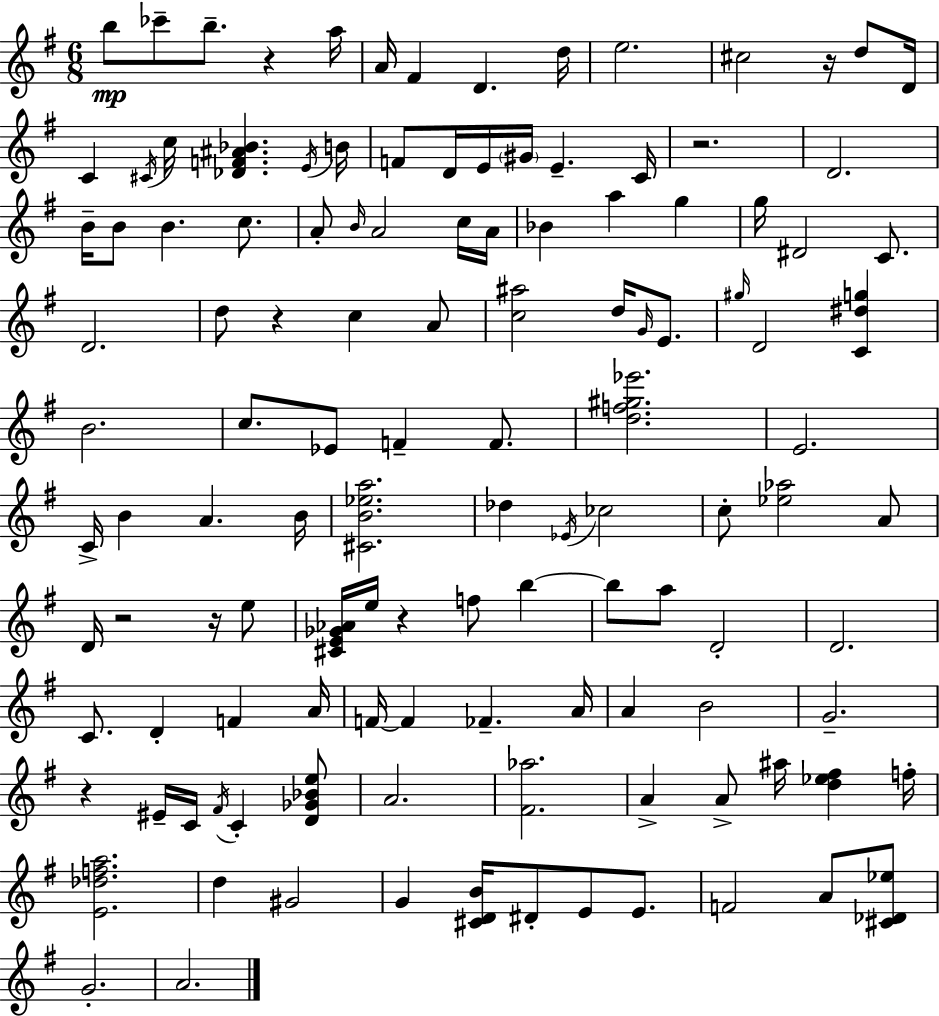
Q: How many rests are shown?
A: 8